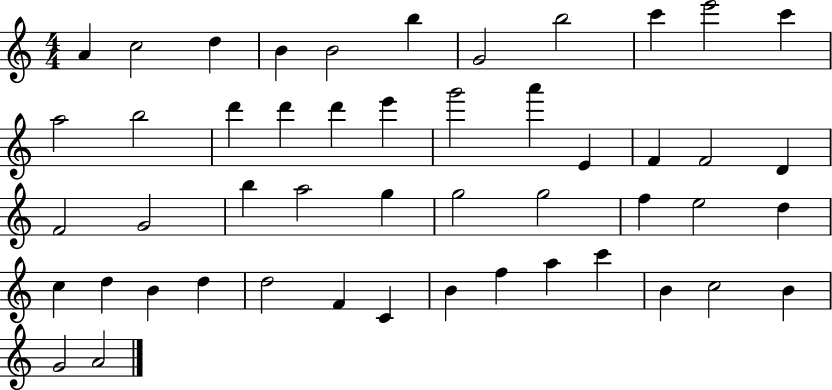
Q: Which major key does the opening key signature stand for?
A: C major